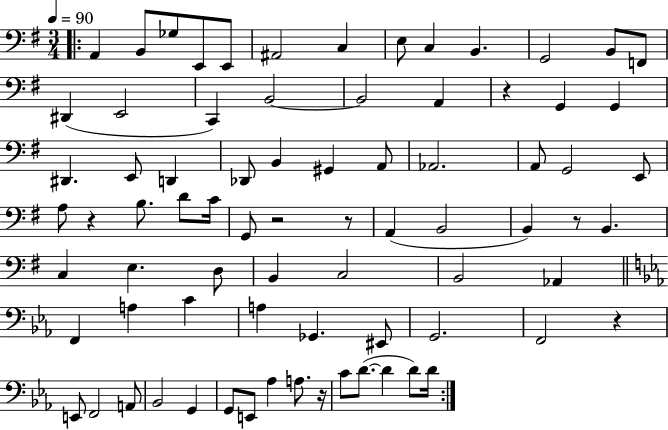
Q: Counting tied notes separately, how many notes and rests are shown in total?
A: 77